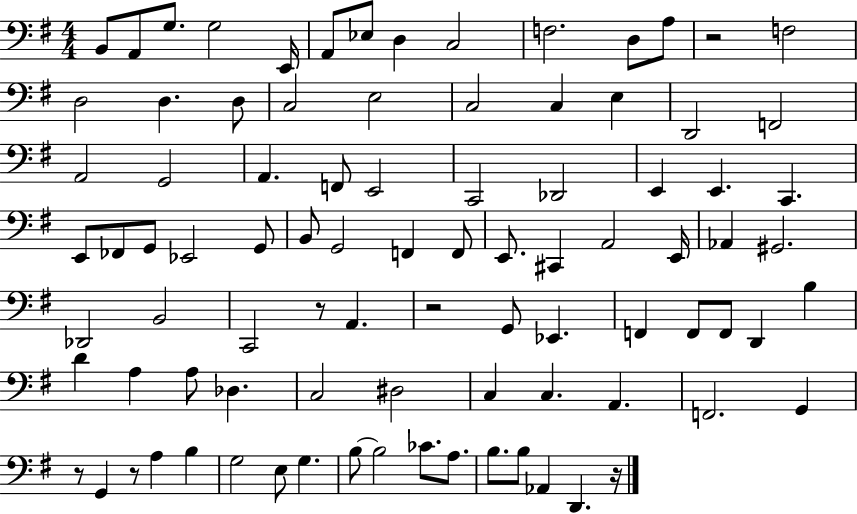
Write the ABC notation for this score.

X:1
T:
M:4/4
L:1/8
K:G clef=bass
B,, A,, G,3/2 G,4 E,,/2 | A,, _E, D,2 C,4 | =F,6 D, A, | z4 =F,4 |
D,4 D,3 D, | C,4 E,4 | C,4 C,2 E,2 | D,,4 =F,,4 |
A,,4 G,,4 | A,,3 =F,, E,,4 | C,,4 _D,,4 | E,,2 E,,3 C,,3 |
E,, _F,, G,, _E,,4 G,, | B,, G,,4 =F,,2 =F,, | E,,3/2 ^C,,2 A,,4 E,,/2 | _A,,2 ^G,,6 |
_D,,4 B,,4 | C,,4 z A,,3 | z4 G,, _E,,3 | =F,,2 =F,, =F,, D,,2 B,2 |
D2 A,2 A, _D,3 | C,4 ^D,4 | C,2 C,3 A,,3 | =F,,6 G,,2 |
z G,,2 z A,2 B,2 | G,4 E, G,3 | B,- B,4 _C3/2 A,3/2 | B,3/2 B, _A,,2 D,,3 z/2 |]